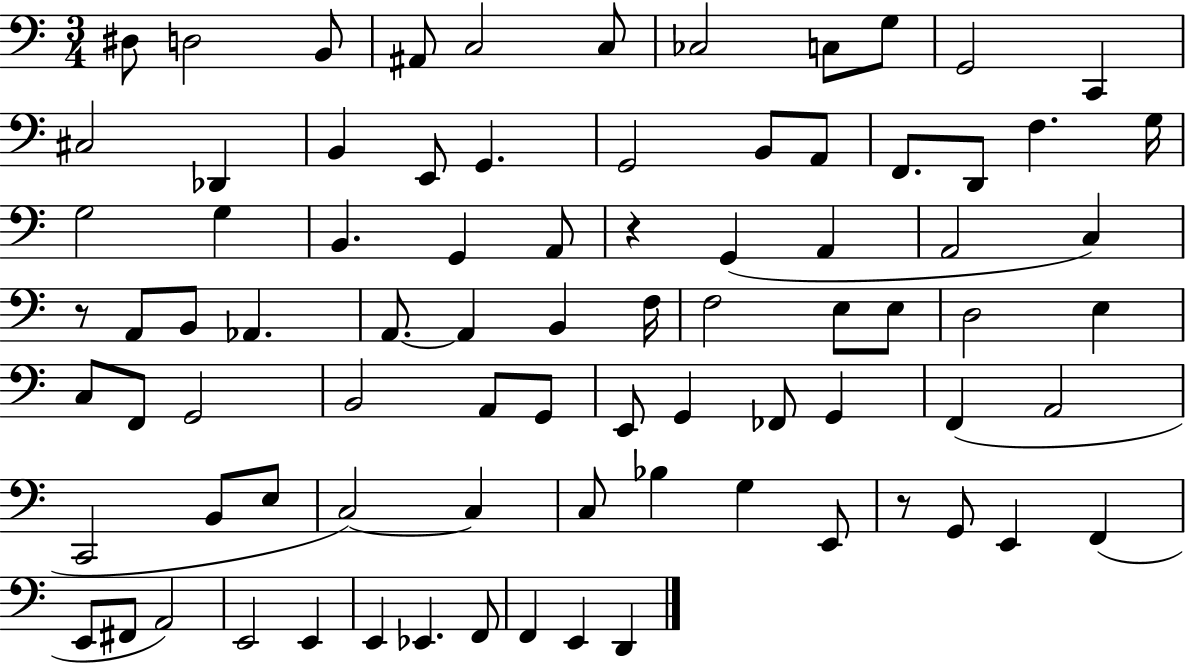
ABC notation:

X:1
T:
M:3/4
L:1/8
K:C clef=bass
^D, =D,4 B,, | ^A,, C,4 C, | _C,4 =C, G, | G,,4 C,,2 |
^C,4 _D,,2 | B,,2 E,, G,,3 | G,,4 B,, A,, | F,,3/2 D,, F,3 G,/2 |
G,4 G,2 | B,,3 G,,2 A,, | z2 (G,,2 A,,2 | A,,4 C,2) |
z A,, B,, _A,,3 | A,,3/2- A,,2 B,,2 F,/2 | F,4 E, E, | D,4 E,2 |
C, F,, G,,4 | B,,4 A,, G,, | E,, G,,2 _F,, G,,2 | (F,,2 A,,4 |
C,,4 B,, E, | C,4-) C,2 | C, _B,2 G,2 E,, | z G,, E,,2 (F,,2 |
E,, ^F,, A,,4) | E,,4 E,,2 | E,,2 _E,,3 F,, | F,,2 E,,2 D,,2 |]